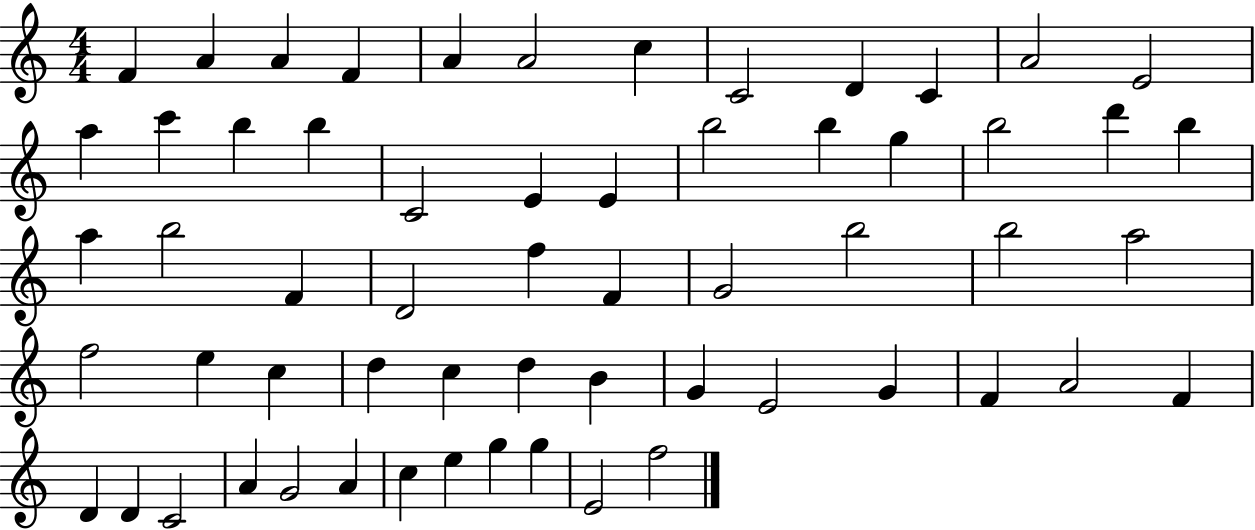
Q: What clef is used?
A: treble